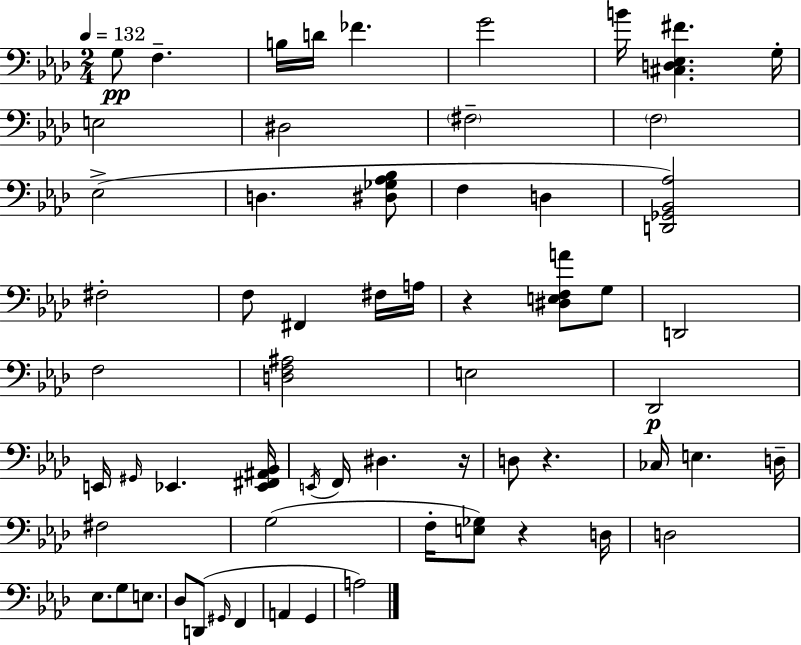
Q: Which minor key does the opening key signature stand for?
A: F minor